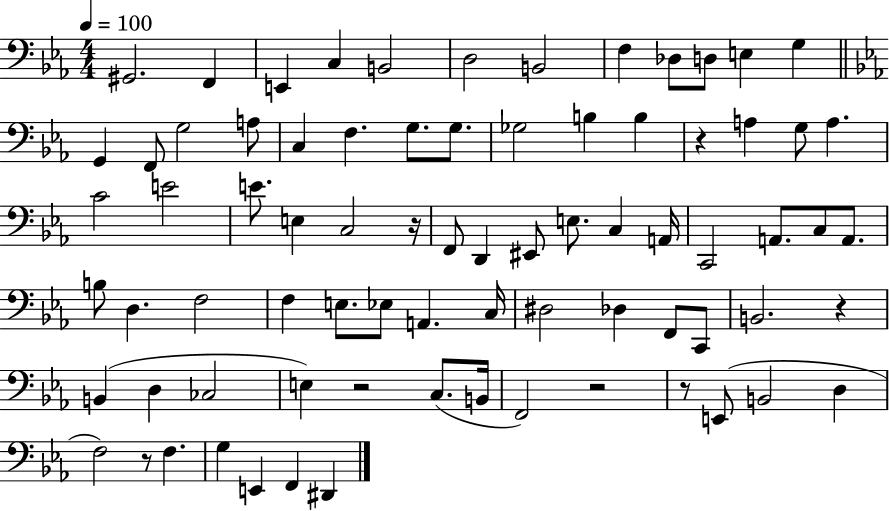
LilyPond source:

{
  \clef bass
  \numericTimeSignature
  \time 4/4
  \key ees \major
  \tempo 4 = 100
  gis,2. f,4 | e,4 c4 b,2 | d2 b,2 | f4 des8 d8 e4 g4 | \break \bar "||" \break \key c \minor g,4 f,8 g2 a8 | c4 f4. g8. g8. | ges2 b4 b4 | r4 a4 g8 a4. | \break c'2 e'2 | e'8. e4 c2 r16 | f,8 d,4 eis,8 e8. c4 a,16 | c,2 a,8. c8 a,8. | \break b8 d4. f2 | f4 e8. ees8 a,4. c16 | dis2 des4 f,8 c,8 | b,2. r4 | \break b,4( d4 ces2 | e4) r2 c8.( b,16 | f,2) r2 | r8 e,8( b,2 d4 | \break f2) r8 f4. | g4 e,4 f,4 dis,4 | \bar "|."
}